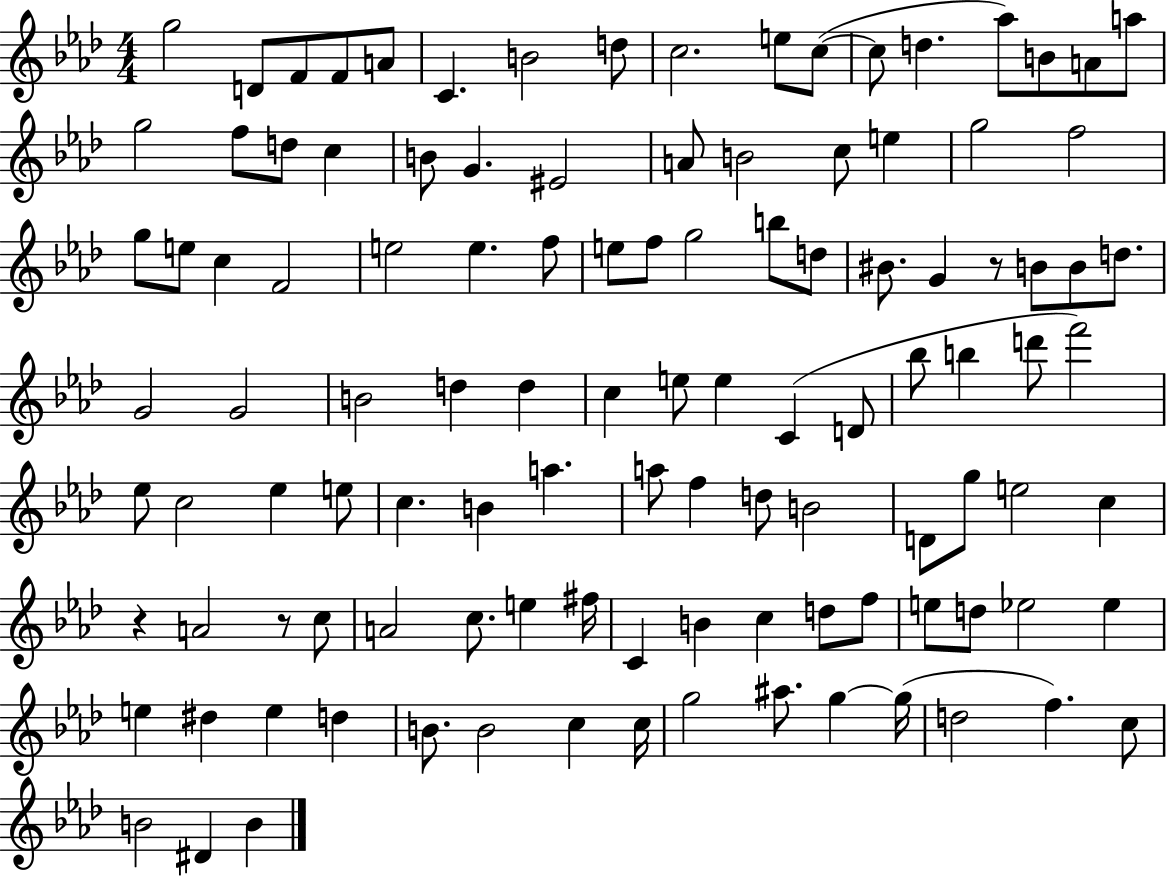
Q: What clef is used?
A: treble